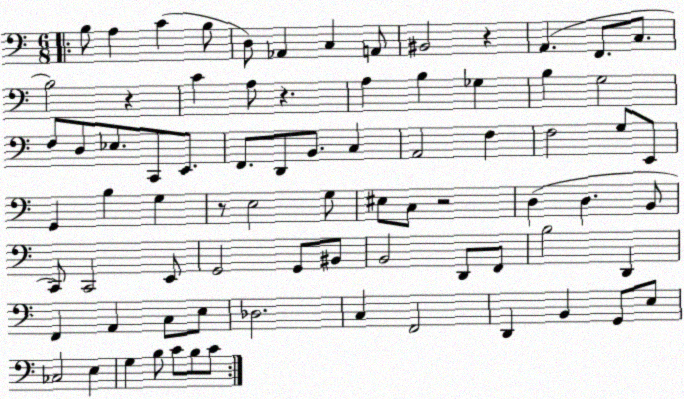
X:1
T:
M:6/8
L:1/8
K:C clef=bass
|: B, A,2 (C2 B, | D,) _A,,2 C,2 =A,, | ^B,,4 z2 | (A,,3 F,,3/2 C,3/2 |
B,4) z2 | C2 A, z3 | A,2 B,2 _G,2 | B,2 G,4 |
F, D, _E,3/2 C,, =E,,3/2 | F,,3/2 D,, B,,3/2 C,2 | A,,4 F,2 | F,4 G, E,, |
G,,2 B,2 G,2 | z E,4 G, | ^E, C, z4 | (D,2 D,3 B,, |
C,,) C,,4 E,, | G,,4 G,, ^B,, | B,,4 D,, F,, | B,4 D,,2 |
F,,2 A,,2 C, E, | _D,6 | C,2 F,,4 | D,,2 B,,2 G,, E, |
_C,4 E,2 | G,2 B, C B, C :|